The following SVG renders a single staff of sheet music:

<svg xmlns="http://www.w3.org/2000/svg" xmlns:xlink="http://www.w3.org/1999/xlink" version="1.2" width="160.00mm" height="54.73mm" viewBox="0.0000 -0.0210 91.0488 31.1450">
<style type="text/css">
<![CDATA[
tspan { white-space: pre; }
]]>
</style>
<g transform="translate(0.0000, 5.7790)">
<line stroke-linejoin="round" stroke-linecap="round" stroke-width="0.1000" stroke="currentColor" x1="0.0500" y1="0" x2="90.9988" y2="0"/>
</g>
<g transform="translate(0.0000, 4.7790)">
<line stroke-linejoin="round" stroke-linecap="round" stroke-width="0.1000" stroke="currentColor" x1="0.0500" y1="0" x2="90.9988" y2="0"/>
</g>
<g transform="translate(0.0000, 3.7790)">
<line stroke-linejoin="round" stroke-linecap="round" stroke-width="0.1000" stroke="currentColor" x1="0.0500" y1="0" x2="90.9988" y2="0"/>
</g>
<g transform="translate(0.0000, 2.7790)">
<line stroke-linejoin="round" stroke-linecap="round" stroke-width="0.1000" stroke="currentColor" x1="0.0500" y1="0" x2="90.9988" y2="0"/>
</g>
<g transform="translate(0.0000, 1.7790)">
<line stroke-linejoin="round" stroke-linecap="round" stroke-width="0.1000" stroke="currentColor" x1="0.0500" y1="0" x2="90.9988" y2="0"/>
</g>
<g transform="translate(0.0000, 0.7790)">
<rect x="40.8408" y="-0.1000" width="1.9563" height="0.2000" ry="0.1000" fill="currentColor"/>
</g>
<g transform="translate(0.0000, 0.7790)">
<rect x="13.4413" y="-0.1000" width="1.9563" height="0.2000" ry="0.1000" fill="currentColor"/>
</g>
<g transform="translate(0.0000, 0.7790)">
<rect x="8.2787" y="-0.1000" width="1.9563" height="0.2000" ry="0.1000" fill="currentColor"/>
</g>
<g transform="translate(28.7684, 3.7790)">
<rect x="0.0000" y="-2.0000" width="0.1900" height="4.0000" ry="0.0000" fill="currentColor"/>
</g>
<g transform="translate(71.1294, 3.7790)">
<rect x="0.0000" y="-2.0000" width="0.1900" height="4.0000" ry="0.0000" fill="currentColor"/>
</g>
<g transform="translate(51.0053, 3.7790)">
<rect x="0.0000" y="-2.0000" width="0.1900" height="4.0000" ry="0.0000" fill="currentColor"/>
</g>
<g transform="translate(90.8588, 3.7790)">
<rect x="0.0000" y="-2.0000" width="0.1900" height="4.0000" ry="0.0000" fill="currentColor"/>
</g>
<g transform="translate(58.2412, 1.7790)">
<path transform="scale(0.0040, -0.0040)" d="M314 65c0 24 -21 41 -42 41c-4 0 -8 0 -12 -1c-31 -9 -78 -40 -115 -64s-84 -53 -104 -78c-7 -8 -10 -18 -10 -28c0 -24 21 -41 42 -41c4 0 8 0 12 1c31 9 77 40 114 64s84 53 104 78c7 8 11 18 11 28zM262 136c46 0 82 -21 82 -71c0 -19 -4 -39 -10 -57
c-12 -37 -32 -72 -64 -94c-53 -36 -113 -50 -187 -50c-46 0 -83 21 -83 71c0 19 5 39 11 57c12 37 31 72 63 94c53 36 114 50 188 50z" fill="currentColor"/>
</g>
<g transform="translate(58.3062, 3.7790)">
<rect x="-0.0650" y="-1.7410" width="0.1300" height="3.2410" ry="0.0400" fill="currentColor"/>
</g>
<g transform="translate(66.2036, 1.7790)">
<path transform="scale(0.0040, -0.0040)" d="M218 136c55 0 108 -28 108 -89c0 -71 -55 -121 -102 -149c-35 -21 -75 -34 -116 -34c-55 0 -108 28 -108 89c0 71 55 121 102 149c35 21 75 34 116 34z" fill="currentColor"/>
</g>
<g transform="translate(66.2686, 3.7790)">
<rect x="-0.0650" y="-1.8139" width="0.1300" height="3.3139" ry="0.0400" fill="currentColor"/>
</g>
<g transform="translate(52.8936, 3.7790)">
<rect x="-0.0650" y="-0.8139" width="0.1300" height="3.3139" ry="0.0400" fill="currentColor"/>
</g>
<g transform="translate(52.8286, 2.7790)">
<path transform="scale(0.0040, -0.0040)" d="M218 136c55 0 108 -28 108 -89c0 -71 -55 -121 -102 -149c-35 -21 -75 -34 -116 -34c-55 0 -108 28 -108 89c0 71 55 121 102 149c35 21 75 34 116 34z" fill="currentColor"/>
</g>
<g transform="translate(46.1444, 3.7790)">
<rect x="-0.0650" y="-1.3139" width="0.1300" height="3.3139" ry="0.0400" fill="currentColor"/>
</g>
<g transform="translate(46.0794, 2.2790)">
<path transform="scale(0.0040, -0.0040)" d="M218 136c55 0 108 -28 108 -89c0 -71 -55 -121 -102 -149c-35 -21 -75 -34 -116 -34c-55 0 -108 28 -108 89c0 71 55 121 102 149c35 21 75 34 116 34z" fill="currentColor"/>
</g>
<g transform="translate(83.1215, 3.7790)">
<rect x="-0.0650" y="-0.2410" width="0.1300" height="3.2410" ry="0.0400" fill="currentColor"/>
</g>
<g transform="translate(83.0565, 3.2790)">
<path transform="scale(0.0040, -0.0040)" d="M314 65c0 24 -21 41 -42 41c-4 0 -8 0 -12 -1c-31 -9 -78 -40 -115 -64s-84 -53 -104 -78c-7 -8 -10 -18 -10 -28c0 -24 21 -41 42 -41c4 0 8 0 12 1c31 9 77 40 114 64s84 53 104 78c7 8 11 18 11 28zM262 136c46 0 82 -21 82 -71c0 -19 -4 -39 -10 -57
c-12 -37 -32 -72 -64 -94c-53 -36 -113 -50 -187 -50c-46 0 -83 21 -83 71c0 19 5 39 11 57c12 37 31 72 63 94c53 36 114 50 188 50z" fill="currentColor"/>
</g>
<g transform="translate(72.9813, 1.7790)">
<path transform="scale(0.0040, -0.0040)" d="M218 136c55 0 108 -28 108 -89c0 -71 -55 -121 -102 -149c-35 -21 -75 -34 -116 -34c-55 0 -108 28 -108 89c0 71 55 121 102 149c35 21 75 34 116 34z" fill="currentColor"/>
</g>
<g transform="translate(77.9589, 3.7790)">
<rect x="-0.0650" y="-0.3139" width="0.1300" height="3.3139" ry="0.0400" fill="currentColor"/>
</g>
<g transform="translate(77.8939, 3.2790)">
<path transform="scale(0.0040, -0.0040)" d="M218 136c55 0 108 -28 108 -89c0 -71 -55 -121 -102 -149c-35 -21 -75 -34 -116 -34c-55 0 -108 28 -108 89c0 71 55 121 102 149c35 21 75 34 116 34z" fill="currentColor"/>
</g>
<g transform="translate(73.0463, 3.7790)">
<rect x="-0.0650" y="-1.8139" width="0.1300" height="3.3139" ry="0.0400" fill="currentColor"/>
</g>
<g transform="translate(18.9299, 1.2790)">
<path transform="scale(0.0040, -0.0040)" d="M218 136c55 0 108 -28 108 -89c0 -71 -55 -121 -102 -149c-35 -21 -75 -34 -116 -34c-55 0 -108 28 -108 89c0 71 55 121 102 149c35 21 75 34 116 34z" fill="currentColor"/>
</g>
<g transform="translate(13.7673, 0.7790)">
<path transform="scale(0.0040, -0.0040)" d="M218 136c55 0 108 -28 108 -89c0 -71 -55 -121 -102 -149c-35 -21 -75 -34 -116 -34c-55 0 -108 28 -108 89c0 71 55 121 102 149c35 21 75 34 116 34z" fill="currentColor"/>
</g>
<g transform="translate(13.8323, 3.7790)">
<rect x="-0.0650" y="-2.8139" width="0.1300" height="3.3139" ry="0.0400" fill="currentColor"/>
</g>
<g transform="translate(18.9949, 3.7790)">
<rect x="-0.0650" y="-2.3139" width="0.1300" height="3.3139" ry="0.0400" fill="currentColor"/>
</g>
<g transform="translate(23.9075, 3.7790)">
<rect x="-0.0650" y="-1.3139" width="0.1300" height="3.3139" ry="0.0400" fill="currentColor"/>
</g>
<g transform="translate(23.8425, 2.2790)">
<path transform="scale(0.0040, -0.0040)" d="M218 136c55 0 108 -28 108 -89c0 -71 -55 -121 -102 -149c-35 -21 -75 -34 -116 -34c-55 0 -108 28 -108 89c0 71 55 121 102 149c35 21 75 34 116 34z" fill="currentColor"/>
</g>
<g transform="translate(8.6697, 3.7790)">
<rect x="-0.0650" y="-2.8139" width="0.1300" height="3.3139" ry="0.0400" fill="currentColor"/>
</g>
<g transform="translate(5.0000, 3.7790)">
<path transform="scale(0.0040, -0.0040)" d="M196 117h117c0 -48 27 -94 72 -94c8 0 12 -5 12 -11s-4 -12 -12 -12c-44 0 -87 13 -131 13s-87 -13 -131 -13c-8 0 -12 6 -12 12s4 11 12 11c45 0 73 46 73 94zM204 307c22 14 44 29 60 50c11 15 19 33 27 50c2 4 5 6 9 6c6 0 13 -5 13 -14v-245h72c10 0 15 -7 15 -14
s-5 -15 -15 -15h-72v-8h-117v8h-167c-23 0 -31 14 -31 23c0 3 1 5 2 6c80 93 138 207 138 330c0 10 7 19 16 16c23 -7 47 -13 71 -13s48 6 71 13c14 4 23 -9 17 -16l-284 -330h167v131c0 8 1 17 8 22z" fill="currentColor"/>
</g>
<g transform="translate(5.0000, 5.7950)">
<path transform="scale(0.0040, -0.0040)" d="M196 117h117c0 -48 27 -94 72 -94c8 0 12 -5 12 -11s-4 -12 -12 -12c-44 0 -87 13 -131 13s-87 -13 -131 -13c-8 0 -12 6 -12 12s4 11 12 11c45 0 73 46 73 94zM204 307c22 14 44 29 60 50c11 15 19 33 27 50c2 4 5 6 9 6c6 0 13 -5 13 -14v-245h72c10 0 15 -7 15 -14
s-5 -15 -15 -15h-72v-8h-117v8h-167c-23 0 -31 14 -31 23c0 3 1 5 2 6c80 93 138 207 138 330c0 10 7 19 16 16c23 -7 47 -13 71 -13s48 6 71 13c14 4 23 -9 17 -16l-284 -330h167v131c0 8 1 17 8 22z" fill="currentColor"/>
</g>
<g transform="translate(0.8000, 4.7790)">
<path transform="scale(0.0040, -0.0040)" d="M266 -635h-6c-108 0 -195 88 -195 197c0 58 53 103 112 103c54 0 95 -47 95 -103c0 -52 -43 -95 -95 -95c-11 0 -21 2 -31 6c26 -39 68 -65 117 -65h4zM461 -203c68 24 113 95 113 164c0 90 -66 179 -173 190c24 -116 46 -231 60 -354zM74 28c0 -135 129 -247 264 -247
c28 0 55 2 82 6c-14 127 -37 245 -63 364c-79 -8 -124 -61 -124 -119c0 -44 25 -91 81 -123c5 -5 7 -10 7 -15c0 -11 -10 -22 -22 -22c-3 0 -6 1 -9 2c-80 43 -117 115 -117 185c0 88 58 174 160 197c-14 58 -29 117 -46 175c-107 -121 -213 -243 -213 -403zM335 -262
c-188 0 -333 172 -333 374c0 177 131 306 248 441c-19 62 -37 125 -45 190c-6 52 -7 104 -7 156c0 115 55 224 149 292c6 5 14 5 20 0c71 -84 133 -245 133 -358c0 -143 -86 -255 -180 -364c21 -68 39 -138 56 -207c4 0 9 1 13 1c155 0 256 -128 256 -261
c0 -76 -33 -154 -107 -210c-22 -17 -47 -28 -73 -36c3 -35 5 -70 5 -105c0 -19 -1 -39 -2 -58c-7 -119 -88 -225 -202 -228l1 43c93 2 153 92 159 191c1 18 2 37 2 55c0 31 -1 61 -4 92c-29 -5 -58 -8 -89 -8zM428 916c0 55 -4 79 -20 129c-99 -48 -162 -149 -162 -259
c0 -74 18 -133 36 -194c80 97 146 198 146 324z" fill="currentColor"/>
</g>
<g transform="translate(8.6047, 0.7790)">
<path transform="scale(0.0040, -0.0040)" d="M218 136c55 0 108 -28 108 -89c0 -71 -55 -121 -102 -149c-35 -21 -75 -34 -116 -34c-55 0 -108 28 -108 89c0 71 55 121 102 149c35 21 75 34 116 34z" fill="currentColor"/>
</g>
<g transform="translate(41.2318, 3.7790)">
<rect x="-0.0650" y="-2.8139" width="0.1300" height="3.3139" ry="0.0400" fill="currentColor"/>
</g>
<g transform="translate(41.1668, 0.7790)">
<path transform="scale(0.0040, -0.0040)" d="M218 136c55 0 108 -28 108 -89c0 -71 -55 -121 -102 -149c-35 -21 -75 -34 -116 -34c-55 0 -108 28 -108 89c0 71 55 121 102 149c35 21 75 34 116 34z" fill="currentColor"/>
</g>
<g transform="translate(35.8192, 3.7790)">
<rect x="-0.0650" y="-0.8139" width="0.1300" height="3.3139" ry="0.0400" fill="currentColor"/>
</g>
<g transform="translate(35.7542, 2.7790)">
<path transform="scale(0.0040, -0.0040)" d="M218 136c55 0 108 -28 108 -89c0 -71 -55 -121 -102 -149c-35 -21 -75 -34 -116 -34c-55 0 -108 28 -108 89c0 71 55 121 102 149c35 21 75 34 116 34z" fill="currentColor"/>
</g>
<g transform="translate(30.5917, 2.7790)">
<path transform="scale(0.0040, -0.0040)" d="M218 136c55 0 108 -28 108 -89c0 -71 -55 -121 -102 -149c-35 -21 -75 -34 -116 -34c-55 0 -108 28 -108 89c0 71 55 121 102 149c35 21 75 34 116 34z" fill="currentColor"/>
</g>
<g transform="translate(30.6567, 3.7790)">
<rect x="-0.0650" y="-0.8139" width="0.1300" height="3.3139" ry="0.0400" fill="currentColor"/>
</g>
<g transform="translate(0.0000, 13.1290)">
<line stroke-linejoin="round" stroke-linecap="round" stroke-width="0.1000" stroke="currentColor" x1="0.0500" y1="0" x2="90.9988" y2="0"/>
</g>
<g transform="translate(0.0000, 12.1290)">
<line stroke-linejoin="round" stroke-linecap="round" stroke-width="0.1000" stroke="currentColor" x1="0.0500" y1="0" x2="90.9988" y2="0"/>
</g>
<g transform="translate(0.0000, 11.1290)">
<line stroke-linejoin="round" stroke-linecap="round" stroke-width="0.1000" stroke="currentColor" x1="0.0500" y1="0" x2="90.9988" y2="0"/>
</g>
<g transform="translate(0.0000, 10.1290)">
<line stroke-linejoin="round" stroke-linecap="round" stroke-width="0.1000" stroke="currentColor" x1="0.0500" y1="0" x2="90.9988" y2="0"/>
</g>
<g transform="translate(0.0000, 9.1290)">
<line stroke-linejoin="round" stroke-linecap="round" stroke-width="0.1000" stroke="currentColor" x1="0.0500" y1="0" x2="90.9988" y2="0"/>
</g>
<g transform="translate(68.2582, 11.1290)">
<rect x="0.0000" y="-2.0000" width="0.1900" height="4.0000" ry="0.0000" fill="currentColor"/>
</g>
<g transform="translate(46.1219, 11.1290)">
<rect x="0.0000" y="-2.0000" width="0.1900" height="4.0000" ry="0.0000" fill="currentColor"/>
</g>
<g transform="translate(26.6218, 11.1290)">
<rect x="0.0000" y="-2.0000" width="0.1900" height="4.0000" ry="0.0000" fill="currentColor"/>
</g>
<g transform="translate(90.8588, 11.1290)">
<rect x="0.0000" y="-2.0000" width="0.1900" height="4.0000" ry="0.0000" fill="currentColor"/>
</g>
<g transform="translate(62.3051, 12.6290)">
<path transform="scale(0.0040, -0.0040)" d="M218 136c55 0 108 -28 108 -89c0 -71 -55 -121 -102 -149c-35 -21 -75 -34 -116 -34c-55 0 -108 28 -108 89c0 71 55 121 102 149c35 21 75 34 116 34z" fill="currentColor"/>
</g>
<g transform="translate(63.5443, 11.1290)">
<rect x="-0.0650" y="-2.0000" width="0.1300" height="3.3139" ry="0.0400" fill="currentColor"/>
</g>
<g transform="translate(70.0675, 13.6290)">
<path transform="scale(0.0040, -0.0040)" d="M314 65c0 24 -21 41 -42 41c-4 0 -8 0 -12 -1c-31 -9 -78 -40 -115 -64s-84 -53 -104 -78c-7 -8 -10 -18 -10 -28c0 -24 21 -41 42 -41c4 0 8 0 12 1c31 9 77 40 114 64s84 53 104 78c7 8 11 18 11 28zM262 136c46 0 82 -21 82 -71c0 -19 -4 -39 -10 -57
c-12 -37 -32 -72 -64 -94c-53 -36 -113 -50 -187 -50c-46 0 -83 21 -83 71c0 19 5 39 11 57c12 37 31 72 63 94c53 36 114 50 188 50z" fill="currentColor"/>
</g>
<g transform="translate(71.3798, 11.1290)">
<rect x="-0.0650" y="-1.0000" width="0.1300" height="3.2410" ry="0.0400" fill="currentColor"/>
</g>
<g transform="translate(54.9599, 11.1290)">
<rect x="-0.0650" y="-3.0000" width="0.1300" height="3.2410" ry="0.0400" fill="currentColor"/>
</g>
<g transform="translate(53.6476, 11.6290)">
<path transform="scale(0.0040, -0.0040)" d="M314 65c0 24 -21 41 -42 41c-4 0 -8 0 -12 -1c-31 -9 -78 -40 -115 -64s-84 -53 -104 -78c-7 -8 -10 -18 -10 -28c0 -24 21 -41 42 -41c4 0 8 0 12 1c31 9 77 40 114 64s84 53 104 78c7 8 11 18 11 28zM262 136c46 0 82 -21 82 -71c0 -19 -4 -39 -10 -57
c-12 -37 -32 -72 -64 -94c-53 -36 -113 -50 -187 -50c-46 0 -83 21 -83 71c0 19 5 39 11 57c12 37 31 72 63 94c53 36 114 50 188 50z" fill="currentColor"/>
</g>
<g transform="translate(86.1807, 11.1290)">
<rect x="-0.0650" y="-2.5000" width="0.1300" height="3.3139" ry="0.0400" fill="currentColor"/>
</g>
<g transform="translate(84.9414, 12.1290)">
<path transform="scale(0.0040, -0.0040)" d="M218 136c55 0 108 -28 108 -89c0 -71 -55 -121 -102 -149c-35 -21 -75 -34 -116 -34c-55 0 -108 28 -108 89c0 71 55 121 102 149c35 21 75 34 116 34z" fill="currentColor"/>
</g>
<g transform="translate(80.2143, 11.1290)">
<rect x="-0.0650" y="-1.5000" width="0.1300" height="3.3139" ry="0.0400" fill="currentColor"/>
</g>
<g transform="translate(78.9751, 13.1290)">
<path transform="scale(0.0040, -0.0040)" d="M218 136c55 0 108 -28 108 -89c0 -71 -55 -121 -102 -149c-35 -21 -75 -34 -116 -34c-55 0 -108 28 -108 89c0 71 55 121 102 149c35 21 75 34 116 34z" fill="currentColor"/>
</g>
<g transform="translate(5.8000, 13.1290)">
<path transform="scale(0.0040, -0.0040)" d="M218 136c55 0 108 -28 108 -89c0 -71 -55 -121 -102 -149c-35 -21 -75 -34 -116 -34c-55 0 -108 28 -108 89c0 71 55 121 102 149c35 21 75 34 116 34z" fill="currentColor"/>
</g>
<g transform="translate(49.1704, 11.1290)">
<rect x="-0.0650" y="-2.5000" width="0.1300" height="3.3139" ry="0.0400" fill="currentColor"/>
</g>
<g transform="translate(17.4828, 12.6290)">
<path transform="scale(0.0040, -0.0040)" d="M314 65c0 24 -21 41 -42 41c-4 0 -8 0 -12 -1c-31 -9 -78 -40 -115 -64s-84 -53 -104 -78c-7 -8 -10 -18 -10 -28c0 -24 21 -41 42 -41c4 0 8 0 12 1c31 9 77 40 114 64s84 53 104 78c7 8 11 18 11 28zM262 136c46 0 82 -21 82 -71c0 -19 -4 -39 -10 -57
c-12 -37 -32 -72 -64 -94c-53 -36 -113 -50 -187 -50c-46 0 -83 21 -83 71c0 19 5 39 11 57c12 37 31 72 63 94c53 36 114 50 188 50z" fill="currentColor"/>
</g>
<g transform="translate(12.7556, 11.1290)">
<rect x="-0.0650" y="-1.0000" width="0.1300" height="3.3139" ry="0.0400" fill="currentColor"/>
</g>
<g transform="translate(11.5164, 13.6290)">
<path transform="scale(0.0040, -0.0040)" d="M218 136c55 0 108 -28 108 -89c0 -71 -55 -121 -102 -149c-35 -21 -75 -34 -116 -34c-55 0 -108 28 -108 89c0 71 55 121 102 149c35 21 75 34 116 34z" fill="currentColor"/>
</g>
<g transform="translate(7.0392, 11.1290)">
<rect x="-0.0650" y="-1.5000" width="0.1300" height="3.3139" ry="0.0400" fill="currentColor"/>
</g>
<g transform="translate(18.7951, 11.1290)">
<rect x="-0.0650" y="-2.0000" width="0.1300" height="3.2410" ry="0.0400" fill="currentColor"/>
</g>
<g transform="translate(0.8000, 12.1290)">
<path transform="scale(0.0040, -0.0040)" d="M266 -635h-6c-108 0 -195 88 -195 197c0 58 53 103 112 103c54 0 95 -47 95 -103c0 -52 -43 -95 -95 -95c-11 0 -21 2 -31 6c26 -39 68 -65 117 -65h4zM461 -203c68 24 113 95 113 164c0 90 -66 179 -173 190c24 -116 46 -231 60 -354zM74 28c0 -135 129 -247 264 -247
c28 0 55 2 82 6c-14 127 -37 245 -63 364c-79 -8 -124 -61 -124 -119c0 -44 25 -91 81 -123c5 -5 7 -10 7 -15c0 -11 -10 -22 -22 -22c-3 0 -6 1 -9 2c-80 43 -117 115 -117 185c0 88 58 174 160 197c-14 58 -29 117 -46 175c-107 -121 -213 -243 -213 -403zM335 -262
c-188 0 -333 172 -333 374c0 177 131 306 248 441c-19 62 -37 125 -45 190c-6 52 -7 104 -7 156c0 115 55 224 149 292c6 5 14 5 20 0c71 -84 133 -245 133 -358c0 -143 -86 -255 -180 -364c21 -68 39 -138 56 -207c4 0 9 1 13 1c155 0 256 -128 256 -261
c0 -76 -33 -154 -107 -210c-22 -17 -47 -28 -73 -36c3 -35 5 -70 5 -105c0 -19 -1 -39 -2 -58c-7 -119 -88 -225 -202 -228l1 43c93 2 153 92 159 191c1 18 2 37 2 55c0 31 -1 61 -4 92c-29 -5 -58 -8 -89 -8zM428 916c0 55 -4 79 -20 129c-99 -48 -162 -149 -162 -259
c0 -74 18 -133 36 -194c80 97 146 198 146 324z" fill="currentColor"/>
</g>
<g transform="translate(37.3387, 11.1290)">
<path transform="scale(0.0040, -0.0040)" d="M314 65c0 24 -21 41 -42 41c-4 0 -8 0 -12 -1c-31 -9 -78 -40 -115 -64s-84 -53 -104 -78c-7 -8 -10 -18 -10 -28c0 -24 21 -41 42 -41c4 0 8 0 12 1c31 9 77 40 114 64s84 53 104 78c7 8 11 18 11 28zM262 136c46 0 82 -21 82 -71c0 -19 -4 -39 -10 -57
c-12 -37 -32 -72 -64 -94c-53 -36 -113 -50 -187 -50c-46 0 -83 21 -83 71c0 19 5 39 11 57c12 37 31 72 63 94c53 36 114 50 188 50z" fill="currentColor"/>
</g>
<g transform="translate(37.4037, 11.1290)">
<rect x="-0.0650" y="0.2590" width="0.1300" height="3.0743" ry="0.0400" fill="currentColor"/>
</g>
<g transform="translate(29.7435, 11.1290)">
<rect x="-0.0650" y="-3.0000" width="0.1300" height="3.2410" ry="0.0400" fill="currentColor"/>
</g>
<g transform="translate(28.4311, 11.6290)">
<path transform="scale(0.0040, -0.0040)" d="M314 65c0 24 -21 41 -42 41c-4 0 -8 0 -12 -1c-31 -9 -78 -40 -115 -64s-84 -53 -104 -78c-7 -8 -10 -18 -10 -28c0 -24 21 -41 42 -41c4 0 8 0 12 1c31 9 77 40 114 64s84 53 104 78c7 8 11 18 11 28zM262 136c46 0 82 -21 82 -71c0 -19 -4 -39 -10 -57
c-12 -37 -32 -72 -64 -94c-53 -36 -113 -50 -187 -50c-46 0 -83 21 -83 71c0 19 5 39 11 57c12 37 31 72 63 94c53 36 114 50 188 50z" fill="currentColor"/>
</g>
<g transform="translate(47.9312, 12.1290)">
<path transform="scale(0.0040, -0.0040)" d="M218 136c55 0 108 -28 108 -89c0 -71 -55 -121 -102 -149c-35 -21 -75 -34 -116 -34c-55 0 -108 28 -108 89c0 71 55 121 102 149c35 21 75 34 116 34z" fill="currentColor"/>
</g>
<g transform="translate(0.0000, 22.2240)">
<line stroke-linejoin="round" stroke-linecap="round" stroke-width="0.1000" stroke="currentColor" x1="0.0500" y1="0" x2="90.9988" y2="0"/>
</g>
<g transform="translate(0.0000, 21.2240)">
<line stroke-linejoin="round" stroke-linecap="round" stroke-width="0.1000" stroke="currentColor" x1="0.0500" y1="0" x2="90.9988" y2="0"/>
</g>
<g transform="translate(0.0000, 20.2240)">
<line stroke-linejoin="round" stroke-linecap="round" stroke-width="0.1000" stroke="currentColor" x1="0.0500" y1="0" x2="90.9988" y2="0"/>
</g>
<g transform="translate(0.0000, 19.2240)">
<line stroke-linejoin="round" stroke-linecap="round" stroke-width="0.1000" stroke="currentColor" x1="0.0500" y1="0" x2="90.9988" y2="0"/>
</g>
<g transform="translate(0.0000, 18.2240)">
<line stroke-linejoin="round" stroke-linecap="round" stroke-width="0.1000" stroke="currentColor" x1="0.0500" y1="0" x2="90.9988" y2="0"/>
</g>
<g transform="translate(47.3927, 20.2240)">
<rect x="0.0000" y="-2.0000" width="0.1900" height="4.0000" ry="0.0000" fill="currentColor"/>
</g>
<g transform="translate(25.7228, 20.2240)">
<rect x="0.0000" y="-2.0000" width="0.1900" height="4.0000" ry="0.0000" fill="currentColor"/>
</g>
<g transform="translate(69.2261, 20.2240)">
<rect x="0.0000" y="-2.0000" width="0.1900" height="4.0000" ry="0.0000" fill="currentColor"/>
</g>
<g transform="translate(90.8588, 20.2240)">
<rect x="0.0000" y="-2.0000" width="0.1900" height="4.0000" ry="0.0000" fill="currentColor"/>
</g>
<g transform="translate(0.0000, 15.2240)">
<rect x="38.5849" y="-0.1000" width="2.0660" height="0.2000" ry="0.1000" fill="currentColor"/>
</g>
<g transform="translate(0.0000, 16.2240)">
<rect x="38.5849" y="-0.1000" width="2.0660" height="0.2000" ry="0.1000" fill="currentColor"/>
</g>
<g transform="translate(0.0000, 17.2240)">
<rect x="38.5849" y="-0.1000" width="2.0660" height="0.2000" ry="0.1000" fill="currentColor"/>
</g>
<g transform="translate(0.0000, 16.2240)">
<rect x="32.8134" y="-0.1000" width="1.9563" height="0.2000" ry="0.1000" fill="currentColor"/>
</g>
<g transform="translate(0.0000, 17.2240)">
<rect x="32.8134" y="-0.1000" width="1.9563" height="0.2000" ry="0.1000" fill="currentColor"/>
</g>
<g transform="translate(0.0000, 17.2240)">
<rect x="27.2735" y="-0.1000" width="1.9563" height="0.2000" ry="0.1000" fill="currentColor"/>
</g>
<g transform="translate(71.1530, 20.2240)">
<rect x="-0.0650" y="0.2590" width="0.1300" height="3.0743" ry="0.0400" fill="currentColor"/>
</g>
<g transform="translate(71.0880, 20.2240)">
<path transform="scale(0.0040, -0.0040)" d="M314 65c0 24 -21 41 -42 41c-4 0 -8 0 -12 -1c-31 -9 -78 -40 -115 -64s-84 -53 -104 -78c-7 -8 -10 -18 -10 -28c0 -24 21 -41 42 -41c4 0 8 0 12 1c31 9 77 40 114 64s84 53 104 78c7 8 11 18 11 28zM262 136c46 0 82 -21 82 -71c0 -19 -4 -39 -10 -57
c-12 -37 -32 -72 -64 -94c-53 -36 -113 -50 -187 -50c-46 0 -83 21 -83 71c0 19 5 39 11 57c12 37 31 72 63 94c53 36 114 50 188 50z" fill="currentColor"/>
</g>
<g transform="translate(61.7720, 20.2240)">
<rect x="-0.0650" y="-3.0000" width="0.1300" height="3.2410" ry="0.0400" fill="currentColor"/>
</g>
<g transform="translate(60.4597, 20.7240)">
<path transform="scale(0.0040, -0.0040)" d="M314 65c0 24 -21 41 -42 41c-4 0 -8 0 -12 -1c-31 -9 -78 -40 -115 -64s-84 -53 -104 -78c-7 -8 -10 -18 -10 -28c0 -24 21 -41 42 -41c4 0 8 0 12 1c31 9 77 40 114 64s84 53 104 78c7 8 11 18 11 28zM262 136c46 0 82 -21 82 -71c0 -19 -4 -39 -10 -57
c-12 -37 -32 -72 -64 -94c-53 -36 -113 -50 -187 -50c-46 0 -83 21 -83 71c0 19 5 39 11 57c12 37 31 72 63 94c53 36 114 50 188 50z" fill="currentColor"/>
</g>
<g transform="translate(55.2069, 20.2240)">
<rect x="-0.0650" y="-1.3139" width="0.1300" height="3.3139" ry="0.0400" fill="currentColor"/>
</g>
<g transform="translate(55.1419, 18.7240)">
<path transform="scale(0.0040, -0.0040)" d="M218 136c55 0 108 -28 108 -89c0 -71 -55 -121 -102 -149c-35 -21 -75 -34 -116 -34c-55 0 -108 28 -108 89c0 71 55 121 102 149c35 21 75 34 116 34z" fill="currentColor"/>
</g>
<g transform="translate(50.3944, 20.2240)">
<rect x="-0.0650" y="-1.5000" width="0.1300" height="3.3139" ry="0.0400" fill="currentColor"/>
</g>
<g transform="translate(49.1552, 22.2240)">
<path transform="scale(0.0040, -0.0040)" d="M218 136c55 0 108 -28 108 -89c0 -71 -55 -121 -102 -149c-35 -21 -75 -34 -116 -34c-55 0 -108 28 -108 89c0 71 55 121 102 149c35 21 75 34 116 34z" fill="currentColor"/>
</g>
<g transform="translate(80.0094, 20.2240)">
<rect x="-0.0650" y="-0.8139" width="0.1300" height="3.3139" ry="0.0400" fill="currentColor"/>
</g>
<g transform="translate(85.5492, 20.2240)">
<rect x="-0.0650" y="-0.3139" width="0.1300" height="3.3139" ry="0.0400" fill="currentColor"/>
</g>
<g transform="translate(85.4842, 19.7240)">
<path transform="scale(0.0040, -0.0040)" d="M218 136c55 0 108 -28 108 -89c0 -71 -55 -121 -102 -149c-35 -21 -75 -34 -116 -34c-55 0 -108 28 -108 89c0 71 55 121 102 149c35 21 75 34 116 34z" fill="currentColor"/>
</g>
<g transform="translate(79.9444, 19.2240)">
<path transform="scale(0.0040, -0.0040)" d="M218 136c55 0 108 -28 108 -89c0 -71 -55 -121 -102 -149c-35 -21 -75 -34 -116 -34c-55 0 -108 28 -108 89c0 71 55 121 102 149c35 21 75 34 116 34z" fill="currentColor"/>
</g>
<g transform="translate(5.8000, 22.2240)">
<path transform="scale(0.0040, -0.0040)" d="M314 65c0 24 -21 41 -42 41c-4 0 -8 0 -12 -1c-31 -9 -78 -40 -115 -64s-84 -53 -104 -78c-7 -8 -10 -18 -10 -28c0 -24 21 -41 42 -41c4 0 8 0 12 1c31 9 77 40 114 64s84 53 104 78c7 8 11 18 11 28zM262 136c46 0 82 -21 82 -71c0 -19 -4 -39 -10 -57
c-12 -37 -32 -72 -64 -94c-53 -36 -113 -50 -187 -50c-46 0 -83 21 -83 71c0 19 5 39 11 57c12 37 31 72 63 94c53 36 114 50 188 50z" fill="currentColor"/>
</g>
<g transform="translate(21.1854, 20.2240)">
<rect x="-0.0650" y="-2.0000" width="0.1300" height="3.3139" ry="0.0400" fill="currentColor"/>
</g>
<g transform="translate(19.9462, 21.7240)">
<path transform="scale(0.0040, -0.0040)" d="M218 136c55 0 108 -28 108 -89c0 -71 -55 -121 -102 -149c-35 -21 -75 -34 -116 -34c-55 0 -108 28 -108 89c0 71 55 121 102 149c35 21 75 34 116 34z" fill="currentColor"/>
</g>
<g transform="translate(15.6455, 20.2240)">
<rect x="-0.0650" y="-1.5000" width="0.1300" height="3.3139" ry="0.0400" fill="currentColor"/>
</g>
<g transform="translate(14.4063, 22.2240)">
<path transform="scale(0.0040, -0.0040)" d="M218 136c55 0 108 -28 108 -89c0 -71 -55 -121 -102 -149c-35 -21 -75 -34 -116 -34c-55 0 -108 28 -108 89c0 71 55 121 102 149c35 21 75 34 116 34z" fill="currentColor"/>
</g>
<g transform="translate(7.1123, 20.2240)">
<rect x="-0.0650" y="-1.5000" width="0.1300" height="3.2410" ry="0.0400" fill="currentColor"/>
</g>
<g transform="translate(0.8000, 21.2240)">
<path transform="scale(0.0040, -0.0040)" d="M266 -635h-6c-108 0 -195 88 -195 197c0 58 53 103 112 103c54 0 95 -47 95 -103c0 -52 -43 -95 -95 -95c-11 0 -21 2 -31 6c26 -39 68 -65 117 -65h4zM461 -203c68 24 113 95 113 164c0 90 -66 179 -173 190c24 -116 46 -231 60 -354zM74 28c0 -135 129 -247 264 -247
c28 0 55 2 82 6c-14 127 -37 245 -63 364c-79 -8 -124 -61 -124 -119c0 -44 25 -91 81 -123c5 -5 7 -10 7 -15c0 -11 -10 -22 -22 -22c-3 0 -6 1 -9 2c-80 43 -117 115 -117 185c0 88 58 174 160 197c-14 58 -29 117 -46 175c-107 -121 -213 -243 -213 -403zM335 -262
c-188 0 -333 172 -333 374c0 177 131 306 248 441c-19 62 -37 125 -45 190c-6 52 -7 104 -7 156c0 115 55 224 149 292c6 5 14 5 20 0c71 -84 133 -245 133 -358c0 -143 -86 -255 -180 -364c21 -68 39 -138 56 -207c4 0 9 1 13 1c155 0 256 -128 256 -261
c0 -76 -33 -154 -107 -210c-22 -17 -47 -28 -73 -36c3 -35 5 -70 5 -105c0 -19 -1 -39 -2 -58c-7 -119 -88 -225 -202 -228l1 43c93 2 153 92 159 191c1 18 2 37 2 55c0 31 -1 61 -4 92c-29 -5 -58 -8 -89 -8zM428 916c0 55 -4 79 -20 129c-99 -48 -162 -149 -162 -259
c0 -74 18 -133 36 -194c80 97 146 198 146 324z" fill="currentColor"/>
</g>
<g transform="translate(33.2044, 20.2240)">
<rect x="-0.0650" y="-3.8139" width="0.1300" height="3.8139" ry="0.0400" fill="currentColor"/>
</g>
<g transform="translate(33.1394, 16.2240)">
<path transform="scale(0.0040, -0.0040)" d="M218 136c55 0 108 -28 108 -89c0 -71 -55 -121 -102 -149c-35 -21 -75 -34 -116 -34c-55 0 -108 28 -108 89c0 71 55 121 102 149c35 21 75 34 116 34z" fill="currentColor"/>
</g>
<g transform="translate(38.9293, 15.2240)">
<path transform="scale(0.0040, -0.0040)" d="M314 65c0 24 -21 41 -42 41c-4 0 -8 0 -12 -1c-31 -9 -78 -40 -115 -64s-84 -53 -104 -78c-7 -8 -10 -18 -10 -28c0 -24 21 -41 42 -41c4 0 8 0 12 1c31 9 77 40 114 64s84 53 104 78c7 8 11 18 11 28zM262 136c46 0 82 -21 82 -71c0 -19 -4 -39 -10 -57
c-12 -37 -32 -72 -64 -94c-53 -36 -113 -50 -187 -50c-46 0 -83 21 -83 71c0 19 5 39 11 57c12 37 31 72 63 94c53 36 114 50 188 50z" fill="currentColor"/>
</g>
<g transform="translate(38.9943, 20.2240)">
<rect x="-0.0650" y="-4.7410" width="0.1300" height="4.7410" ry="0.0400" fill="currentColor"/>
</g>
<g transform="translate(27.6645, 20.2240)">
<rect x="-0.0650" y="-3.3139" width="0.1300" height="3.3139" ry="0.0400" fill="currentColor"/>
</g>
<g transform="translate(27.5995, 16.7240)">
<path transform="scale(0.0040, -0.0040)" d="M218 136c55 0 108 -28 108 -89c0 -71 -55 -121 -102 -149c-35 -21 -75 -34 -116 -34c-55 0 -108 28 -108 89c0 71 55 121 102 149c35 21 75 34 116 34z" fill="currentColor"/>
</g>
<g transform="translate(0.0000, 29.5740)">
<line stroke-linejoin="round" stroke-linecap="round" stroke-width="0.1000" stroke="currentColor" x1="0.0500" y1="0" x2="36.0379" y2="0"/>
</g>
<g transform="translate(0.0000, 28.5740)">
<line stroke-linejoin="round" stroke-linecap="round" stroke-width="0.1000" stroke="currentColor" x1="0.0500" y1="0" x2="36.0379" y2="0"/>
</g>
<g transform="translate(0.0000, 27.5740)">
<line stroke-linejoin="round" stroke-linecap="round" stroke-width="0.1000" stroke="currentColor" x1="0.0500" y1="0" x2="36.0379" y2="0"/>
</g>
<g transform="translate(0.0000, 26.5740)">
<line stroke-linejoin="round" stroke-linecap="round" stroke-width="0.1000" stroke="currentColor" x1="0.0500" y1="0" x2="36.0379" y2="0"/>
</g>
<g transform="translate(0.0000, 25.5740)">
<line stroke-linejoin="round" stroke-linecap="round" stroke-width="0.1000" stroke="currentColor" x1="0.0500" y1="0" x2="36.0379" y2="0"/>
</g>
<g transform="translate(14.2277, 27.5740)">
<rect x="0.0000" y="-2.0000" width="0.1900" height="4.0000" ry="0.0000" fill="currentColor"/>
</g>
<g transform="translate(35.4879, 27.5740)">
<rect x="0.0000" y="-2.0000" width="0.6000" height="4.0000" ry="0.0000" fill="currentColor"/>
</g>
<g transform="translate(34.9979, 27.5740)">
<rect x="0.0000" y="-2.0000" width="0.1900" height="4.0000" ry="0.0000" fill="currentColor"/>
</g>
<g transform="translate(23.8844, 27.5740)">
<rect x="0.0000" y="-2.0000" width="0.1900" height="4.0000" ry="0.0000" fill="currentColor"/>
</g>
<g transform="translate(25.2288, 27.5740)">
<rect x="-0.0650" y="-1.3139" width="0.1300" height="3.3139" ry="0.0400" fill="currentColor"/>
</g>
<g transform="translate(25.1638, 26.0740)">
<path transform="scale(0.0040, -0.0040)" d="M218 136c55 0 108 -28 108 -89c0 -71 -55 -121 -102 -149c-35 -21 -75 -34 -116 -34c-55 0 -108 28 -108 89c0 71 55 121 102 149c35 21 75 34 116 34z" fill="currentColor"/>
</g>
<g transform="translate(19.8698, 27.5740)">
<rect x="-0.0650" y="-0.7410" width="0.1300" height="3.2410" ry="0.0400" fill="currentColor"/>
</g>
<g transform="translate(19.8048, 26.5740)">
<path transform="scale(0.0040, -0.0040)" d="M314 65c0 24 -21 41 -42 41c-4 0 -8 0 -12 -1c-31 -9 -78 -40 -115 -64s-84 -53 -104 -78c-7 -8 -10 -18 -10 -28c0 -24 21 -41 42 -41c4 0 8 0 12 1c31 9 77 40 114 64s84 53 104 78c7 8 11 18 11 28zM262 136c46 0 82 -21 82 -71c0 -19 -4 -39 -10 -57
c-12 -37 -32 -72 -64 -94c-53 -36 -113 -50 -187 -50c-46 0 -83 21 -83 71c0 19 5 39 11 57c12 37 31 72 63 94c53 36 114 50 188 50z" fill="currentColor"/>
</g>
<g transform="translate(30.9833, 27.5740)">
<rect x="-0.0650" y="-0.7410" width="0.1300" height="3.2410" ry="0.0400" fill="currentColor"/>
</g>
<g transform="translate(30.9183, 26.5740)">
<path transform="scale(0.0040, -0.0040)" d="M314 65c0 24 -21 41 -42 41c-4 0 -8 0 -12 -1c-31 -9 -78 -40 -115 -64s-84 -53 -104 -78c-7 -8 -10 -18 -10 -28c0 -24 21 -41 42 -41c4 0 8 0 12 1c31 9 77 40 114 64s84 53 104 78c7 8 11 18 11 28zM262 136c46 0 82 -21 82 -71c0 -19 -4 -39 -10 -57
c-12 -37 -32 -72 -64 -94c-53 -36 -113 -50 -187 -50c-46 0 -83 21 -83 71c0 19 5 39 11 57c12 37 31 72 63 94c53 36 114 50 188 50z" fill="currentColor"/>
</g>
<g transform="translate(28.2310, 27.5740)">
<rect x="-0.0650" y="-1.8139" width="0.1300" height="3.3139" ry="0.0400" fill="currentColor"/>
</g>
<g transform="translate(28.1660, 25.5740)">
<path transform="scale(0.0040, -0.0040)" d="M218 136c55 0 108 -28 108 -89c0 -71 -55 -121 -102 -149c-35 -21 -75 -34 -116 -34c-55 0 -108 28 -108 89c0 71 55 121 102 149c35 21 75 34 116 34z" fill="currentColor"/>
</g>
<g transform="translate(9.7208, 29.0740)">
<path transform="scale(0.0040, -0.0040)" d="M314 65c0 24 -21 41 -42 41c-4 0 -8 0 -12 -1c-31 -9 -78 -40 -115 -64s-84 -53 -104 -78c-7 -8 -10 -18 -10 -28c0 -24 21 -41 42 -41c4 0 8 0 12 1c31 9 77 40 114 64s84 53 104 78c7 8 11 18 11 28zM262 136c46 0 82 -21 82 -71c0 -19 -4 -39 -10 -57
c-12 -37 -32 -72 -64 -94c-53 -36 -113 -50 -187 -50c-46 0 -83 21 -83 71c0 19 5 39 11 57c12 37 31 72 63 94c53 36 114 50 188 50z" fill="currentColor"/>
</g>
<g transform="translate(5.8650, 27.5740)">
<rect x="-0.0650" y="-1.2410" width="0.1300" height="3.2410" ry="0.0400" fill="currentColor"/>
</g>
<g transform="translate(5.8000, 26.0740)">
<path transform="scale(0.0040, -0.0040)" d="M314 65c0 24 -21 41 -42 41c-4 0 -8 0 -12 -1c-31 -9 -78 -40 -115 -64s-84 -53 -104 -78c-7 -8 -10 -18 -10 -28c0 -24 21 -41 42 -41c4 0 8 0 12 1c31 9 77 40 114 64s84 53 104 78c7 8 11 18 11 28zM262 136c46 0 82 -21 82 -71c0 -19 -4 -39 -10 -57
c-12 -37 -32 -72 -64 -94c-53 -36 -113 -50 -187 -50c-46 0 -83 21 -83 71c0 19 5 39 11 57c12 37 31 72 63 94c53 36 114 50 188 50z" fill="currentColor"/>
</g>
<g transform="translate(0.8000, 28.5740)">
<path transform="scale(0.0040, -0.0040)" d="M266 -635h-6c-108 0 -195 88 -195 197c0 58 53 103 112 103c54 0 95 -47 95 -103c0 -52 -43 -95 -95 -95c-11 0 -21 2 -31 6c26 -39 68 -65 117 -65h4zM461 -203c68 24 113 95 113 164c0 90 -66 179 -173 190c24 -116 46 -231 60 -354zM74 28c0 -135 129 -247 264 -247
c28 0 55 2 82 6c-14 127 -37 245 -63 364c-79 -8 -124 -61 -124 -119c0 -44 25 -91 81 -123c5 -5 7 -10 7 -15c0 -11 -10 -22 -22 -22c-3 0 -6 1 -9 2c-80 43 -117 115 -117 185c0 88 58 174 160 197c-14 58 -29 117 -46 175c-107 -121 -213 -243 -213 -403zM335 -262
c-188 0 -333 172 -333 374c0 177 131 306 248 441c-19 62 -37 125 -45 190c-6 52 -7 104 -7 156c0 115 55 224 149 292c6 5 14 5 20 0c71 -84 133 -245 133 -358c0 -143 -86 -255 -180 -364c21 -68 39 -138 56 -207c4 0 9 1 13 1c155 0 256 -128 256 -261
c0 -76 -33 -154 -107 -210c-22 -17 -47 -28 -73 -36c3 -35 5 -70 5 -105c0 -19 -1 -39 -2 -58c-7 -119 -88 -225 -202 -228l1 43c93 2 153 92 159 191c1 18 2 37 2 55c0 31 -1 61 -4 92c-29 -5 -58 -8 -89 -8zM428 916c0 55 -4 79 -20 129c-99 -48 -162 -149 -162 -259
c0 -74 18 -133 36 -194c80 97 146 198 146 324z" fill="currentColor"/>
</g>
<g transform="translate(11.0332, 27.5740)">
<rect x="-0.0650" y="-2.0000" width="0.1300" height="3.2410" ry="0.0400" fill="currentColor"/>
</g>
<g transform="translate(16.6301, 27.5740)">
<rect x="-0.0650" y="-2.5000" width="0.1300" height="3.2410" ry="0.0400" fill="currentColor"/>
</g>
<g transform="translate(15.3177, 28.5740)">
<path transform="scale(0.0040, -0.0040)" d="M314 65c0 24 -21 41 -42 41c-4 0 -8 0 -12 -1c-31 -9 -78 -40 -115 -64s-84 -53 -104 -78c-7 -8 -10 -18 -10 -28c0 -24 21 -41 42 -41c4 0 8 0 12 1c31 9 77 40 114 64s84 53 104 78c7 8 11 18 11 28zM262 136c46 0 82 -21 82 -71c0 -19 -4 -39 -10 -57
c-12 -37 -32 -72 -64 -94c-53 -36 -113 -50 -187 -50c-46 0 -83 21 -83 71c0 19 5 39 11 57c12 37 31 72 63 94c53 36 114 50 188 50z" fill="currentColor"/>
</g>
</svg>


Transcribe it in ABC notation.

X:1
T:
M:4/4
L:1/8
K:C
a2 a2 g2 e2 | d2 d2 a2 e2 | d2 f4 f2 | f2 c2 c4 |
E2 D2 F4 | A4 B4 | G2 A4 F2 | D4 E2 G2 |
E4 E2 F2 | b2 c'2 e'4 | E2 e2 A4 | B4 d2 c2 |
e4 F4 | G4 d4 | e2 f2 d4 |]